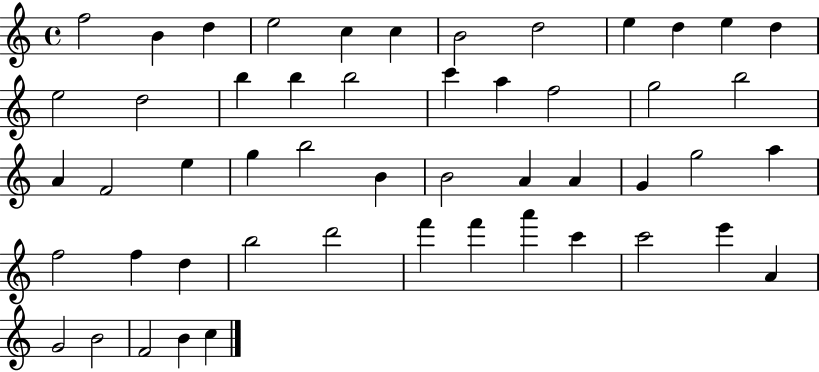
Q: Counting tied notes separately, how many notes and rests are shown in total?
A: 51